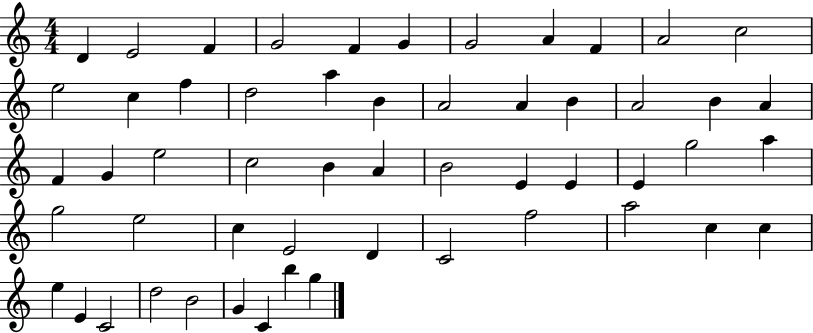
{
  \clef treble
  \numericTimeSignature
  \time 4/4
  \key c \major
  d'4 e'2 f'4 | g'2 f'4 g'4 | g'2 a'4 f'4 | a'2 c''2 | \break e''2 c''4 f''4 | d''2 a''4 b'4 | a'2 a'4 b'4 | a'2 b'4 a'4 | \break f'4 g'4 e''2 | c''2 b'4 a'4 | b'2 e'4 e'4 | e'4 g''2 a''4 | \break g''2 e''2 | c''4 e'2 d'4 | c'2 f''2 | a''2 c''4 c''4 | \break e''4 e'4 c'2 | d''2 b'2 | g'4 c'4 b''4 g''4 | \bar "|."
}